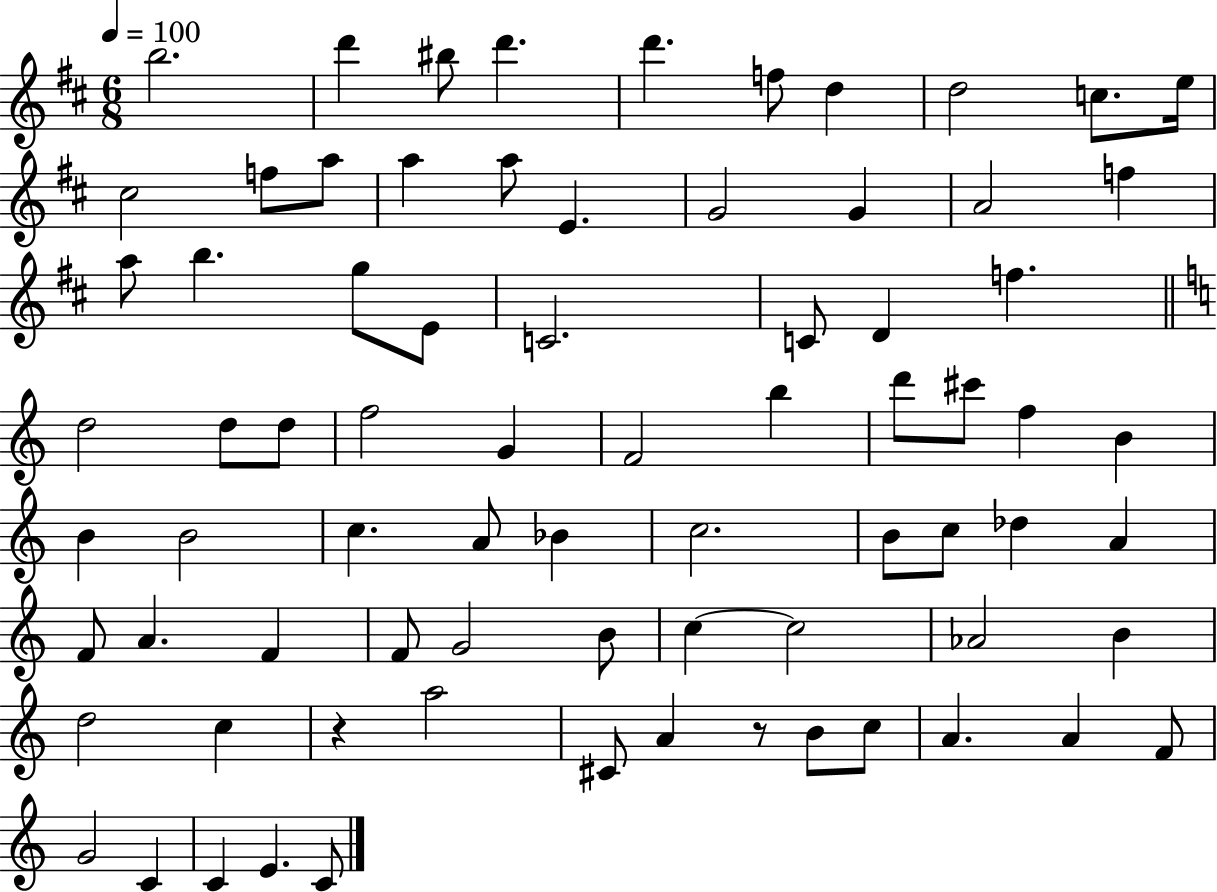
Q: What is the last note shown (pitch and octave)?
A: C4